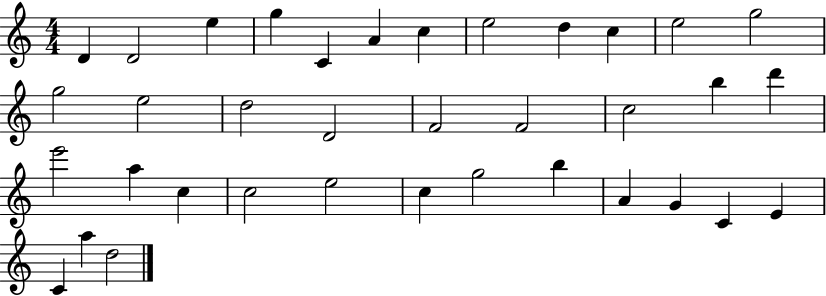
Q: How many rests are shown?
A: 0